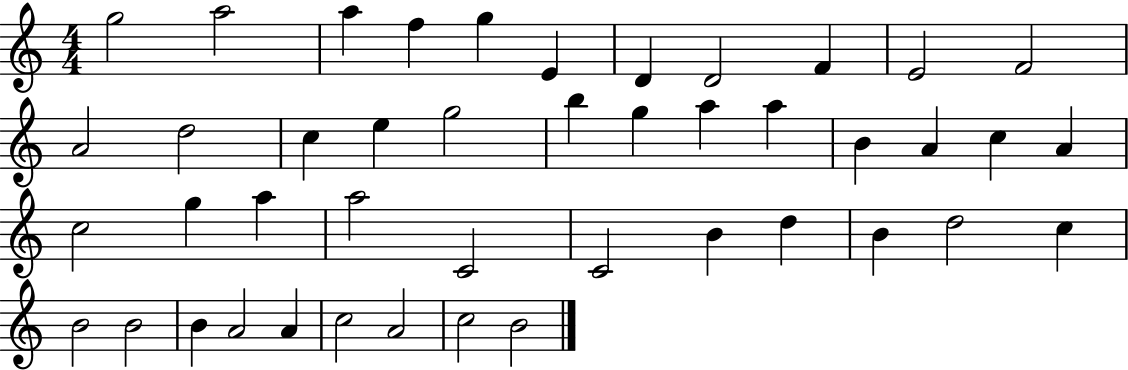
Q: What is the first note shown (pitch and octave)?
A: G5